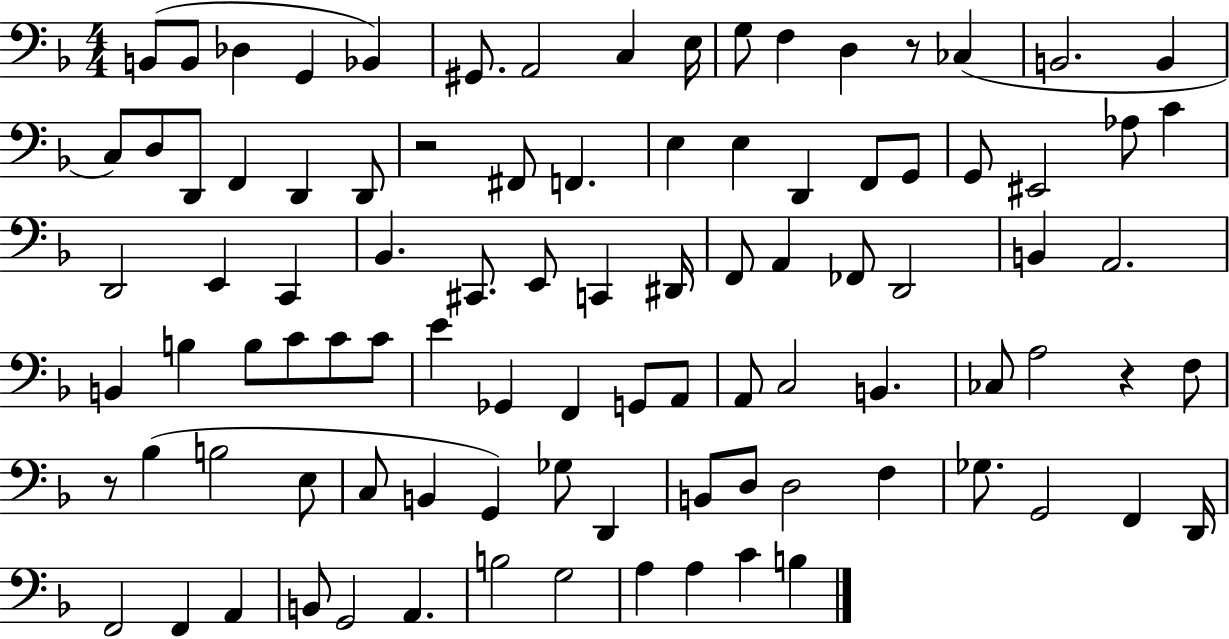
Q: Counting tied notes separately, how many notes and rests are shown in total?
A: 95